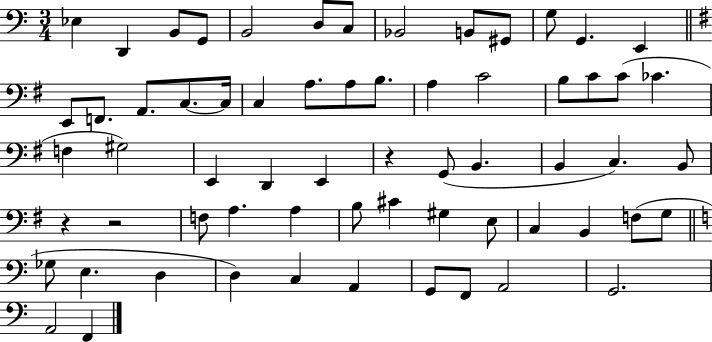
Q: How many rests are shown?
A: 3